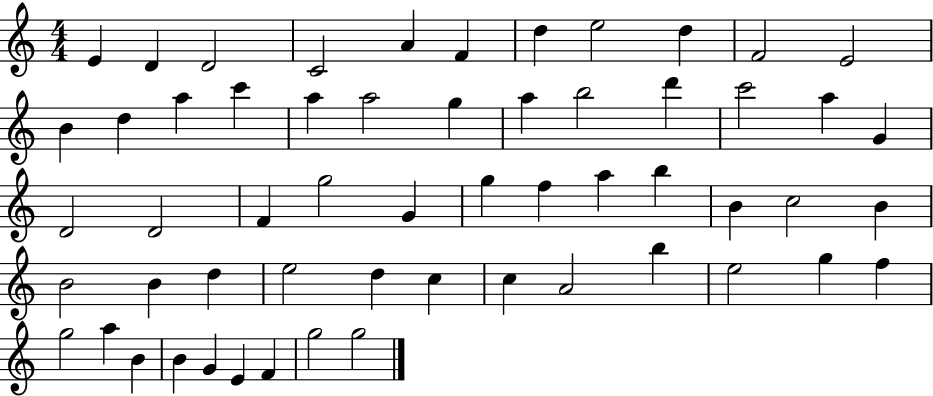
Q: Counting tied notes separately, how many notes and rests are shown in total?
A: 57